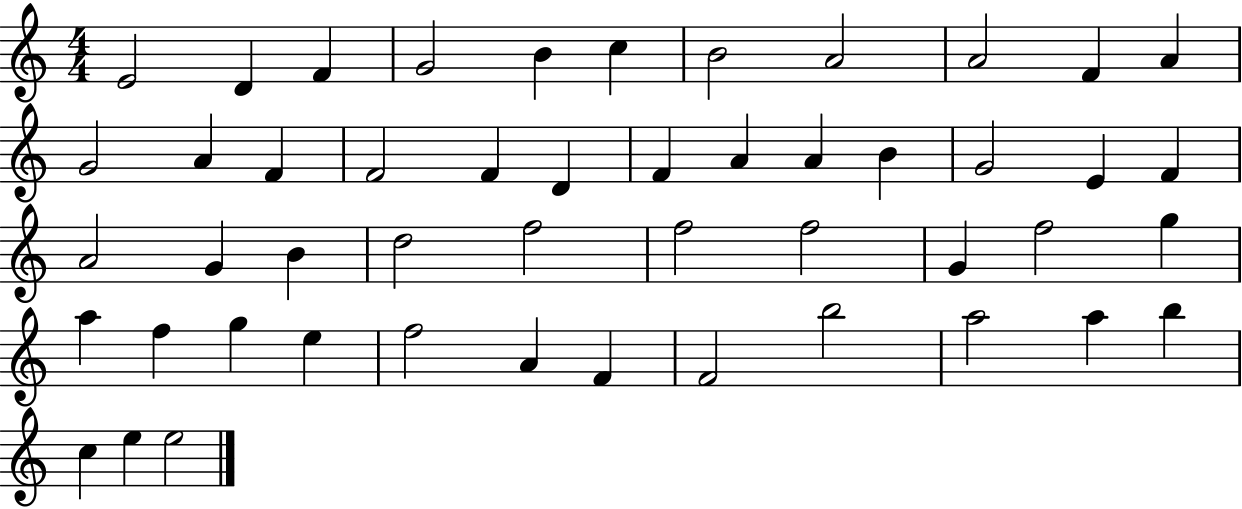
{
  \clef treble
  \numericTimeSignature
  \time 4/4
  \key c \major
  e'2 d'4 f'4 | g'2 b'4 c''4 | b'2 a'2 | a'2 f'4 a'4 | \break g'2 a'4 f'4 | f'2 f'4 d'4 | f'4 a'4 a'4 b'4 | g'2 e'4 f'4 | \break a'2 g'4 b'4 | d''2 f''2 | f''2 f''2 | g'4 f''2 g''4 | \break a''4 f''4 g''4 e''4 | f''2 a'4 f'4 | f'2 b''2 | a''2 a''4 b''4 | \break c''4 e''4 e''2 | \bar "|."
}